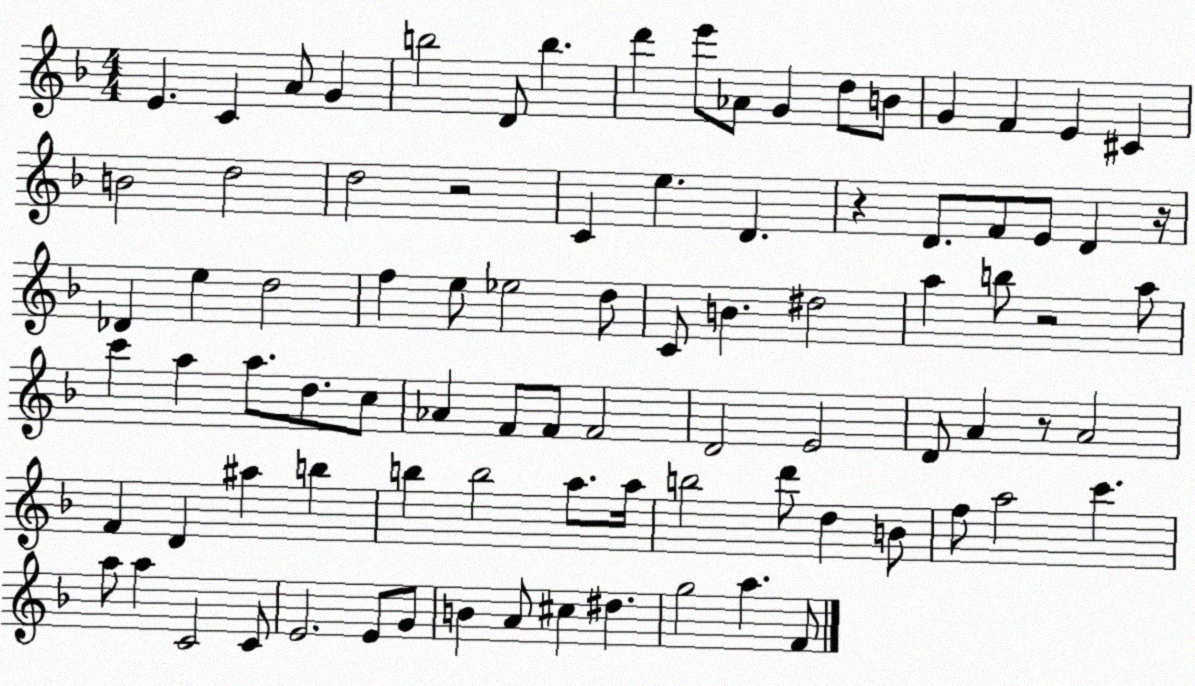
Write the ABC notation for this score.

X:1
T:
M:4/4
L:1/8
K:F
E3 C2 A G2 | =b4 D =b3 | d'2 e' _A G2 d =B | G2 F2 E2 ^C2 |
=B4 d4 | d4 z4 | C2 e3 D3 | z2 D3/2 F E D2 z/2 |
_D2 e2 =d4 | f2 e _e4 d | C =B3 ^d4 | a2 =b z4 a |
c'2 a2 a3/2 d3/2 c | _A2 F F F4 | D4 E4 | D A2 z A4 |
F2 D2 ^a2 =b2 | =b2 =b4 a3/2 a/2 | =b4 d' d2 =B | f a4 c'3 |
a a2 C4 C | E6 E G | =B2 A ^c2 ^d3 | g4 a3 F |]